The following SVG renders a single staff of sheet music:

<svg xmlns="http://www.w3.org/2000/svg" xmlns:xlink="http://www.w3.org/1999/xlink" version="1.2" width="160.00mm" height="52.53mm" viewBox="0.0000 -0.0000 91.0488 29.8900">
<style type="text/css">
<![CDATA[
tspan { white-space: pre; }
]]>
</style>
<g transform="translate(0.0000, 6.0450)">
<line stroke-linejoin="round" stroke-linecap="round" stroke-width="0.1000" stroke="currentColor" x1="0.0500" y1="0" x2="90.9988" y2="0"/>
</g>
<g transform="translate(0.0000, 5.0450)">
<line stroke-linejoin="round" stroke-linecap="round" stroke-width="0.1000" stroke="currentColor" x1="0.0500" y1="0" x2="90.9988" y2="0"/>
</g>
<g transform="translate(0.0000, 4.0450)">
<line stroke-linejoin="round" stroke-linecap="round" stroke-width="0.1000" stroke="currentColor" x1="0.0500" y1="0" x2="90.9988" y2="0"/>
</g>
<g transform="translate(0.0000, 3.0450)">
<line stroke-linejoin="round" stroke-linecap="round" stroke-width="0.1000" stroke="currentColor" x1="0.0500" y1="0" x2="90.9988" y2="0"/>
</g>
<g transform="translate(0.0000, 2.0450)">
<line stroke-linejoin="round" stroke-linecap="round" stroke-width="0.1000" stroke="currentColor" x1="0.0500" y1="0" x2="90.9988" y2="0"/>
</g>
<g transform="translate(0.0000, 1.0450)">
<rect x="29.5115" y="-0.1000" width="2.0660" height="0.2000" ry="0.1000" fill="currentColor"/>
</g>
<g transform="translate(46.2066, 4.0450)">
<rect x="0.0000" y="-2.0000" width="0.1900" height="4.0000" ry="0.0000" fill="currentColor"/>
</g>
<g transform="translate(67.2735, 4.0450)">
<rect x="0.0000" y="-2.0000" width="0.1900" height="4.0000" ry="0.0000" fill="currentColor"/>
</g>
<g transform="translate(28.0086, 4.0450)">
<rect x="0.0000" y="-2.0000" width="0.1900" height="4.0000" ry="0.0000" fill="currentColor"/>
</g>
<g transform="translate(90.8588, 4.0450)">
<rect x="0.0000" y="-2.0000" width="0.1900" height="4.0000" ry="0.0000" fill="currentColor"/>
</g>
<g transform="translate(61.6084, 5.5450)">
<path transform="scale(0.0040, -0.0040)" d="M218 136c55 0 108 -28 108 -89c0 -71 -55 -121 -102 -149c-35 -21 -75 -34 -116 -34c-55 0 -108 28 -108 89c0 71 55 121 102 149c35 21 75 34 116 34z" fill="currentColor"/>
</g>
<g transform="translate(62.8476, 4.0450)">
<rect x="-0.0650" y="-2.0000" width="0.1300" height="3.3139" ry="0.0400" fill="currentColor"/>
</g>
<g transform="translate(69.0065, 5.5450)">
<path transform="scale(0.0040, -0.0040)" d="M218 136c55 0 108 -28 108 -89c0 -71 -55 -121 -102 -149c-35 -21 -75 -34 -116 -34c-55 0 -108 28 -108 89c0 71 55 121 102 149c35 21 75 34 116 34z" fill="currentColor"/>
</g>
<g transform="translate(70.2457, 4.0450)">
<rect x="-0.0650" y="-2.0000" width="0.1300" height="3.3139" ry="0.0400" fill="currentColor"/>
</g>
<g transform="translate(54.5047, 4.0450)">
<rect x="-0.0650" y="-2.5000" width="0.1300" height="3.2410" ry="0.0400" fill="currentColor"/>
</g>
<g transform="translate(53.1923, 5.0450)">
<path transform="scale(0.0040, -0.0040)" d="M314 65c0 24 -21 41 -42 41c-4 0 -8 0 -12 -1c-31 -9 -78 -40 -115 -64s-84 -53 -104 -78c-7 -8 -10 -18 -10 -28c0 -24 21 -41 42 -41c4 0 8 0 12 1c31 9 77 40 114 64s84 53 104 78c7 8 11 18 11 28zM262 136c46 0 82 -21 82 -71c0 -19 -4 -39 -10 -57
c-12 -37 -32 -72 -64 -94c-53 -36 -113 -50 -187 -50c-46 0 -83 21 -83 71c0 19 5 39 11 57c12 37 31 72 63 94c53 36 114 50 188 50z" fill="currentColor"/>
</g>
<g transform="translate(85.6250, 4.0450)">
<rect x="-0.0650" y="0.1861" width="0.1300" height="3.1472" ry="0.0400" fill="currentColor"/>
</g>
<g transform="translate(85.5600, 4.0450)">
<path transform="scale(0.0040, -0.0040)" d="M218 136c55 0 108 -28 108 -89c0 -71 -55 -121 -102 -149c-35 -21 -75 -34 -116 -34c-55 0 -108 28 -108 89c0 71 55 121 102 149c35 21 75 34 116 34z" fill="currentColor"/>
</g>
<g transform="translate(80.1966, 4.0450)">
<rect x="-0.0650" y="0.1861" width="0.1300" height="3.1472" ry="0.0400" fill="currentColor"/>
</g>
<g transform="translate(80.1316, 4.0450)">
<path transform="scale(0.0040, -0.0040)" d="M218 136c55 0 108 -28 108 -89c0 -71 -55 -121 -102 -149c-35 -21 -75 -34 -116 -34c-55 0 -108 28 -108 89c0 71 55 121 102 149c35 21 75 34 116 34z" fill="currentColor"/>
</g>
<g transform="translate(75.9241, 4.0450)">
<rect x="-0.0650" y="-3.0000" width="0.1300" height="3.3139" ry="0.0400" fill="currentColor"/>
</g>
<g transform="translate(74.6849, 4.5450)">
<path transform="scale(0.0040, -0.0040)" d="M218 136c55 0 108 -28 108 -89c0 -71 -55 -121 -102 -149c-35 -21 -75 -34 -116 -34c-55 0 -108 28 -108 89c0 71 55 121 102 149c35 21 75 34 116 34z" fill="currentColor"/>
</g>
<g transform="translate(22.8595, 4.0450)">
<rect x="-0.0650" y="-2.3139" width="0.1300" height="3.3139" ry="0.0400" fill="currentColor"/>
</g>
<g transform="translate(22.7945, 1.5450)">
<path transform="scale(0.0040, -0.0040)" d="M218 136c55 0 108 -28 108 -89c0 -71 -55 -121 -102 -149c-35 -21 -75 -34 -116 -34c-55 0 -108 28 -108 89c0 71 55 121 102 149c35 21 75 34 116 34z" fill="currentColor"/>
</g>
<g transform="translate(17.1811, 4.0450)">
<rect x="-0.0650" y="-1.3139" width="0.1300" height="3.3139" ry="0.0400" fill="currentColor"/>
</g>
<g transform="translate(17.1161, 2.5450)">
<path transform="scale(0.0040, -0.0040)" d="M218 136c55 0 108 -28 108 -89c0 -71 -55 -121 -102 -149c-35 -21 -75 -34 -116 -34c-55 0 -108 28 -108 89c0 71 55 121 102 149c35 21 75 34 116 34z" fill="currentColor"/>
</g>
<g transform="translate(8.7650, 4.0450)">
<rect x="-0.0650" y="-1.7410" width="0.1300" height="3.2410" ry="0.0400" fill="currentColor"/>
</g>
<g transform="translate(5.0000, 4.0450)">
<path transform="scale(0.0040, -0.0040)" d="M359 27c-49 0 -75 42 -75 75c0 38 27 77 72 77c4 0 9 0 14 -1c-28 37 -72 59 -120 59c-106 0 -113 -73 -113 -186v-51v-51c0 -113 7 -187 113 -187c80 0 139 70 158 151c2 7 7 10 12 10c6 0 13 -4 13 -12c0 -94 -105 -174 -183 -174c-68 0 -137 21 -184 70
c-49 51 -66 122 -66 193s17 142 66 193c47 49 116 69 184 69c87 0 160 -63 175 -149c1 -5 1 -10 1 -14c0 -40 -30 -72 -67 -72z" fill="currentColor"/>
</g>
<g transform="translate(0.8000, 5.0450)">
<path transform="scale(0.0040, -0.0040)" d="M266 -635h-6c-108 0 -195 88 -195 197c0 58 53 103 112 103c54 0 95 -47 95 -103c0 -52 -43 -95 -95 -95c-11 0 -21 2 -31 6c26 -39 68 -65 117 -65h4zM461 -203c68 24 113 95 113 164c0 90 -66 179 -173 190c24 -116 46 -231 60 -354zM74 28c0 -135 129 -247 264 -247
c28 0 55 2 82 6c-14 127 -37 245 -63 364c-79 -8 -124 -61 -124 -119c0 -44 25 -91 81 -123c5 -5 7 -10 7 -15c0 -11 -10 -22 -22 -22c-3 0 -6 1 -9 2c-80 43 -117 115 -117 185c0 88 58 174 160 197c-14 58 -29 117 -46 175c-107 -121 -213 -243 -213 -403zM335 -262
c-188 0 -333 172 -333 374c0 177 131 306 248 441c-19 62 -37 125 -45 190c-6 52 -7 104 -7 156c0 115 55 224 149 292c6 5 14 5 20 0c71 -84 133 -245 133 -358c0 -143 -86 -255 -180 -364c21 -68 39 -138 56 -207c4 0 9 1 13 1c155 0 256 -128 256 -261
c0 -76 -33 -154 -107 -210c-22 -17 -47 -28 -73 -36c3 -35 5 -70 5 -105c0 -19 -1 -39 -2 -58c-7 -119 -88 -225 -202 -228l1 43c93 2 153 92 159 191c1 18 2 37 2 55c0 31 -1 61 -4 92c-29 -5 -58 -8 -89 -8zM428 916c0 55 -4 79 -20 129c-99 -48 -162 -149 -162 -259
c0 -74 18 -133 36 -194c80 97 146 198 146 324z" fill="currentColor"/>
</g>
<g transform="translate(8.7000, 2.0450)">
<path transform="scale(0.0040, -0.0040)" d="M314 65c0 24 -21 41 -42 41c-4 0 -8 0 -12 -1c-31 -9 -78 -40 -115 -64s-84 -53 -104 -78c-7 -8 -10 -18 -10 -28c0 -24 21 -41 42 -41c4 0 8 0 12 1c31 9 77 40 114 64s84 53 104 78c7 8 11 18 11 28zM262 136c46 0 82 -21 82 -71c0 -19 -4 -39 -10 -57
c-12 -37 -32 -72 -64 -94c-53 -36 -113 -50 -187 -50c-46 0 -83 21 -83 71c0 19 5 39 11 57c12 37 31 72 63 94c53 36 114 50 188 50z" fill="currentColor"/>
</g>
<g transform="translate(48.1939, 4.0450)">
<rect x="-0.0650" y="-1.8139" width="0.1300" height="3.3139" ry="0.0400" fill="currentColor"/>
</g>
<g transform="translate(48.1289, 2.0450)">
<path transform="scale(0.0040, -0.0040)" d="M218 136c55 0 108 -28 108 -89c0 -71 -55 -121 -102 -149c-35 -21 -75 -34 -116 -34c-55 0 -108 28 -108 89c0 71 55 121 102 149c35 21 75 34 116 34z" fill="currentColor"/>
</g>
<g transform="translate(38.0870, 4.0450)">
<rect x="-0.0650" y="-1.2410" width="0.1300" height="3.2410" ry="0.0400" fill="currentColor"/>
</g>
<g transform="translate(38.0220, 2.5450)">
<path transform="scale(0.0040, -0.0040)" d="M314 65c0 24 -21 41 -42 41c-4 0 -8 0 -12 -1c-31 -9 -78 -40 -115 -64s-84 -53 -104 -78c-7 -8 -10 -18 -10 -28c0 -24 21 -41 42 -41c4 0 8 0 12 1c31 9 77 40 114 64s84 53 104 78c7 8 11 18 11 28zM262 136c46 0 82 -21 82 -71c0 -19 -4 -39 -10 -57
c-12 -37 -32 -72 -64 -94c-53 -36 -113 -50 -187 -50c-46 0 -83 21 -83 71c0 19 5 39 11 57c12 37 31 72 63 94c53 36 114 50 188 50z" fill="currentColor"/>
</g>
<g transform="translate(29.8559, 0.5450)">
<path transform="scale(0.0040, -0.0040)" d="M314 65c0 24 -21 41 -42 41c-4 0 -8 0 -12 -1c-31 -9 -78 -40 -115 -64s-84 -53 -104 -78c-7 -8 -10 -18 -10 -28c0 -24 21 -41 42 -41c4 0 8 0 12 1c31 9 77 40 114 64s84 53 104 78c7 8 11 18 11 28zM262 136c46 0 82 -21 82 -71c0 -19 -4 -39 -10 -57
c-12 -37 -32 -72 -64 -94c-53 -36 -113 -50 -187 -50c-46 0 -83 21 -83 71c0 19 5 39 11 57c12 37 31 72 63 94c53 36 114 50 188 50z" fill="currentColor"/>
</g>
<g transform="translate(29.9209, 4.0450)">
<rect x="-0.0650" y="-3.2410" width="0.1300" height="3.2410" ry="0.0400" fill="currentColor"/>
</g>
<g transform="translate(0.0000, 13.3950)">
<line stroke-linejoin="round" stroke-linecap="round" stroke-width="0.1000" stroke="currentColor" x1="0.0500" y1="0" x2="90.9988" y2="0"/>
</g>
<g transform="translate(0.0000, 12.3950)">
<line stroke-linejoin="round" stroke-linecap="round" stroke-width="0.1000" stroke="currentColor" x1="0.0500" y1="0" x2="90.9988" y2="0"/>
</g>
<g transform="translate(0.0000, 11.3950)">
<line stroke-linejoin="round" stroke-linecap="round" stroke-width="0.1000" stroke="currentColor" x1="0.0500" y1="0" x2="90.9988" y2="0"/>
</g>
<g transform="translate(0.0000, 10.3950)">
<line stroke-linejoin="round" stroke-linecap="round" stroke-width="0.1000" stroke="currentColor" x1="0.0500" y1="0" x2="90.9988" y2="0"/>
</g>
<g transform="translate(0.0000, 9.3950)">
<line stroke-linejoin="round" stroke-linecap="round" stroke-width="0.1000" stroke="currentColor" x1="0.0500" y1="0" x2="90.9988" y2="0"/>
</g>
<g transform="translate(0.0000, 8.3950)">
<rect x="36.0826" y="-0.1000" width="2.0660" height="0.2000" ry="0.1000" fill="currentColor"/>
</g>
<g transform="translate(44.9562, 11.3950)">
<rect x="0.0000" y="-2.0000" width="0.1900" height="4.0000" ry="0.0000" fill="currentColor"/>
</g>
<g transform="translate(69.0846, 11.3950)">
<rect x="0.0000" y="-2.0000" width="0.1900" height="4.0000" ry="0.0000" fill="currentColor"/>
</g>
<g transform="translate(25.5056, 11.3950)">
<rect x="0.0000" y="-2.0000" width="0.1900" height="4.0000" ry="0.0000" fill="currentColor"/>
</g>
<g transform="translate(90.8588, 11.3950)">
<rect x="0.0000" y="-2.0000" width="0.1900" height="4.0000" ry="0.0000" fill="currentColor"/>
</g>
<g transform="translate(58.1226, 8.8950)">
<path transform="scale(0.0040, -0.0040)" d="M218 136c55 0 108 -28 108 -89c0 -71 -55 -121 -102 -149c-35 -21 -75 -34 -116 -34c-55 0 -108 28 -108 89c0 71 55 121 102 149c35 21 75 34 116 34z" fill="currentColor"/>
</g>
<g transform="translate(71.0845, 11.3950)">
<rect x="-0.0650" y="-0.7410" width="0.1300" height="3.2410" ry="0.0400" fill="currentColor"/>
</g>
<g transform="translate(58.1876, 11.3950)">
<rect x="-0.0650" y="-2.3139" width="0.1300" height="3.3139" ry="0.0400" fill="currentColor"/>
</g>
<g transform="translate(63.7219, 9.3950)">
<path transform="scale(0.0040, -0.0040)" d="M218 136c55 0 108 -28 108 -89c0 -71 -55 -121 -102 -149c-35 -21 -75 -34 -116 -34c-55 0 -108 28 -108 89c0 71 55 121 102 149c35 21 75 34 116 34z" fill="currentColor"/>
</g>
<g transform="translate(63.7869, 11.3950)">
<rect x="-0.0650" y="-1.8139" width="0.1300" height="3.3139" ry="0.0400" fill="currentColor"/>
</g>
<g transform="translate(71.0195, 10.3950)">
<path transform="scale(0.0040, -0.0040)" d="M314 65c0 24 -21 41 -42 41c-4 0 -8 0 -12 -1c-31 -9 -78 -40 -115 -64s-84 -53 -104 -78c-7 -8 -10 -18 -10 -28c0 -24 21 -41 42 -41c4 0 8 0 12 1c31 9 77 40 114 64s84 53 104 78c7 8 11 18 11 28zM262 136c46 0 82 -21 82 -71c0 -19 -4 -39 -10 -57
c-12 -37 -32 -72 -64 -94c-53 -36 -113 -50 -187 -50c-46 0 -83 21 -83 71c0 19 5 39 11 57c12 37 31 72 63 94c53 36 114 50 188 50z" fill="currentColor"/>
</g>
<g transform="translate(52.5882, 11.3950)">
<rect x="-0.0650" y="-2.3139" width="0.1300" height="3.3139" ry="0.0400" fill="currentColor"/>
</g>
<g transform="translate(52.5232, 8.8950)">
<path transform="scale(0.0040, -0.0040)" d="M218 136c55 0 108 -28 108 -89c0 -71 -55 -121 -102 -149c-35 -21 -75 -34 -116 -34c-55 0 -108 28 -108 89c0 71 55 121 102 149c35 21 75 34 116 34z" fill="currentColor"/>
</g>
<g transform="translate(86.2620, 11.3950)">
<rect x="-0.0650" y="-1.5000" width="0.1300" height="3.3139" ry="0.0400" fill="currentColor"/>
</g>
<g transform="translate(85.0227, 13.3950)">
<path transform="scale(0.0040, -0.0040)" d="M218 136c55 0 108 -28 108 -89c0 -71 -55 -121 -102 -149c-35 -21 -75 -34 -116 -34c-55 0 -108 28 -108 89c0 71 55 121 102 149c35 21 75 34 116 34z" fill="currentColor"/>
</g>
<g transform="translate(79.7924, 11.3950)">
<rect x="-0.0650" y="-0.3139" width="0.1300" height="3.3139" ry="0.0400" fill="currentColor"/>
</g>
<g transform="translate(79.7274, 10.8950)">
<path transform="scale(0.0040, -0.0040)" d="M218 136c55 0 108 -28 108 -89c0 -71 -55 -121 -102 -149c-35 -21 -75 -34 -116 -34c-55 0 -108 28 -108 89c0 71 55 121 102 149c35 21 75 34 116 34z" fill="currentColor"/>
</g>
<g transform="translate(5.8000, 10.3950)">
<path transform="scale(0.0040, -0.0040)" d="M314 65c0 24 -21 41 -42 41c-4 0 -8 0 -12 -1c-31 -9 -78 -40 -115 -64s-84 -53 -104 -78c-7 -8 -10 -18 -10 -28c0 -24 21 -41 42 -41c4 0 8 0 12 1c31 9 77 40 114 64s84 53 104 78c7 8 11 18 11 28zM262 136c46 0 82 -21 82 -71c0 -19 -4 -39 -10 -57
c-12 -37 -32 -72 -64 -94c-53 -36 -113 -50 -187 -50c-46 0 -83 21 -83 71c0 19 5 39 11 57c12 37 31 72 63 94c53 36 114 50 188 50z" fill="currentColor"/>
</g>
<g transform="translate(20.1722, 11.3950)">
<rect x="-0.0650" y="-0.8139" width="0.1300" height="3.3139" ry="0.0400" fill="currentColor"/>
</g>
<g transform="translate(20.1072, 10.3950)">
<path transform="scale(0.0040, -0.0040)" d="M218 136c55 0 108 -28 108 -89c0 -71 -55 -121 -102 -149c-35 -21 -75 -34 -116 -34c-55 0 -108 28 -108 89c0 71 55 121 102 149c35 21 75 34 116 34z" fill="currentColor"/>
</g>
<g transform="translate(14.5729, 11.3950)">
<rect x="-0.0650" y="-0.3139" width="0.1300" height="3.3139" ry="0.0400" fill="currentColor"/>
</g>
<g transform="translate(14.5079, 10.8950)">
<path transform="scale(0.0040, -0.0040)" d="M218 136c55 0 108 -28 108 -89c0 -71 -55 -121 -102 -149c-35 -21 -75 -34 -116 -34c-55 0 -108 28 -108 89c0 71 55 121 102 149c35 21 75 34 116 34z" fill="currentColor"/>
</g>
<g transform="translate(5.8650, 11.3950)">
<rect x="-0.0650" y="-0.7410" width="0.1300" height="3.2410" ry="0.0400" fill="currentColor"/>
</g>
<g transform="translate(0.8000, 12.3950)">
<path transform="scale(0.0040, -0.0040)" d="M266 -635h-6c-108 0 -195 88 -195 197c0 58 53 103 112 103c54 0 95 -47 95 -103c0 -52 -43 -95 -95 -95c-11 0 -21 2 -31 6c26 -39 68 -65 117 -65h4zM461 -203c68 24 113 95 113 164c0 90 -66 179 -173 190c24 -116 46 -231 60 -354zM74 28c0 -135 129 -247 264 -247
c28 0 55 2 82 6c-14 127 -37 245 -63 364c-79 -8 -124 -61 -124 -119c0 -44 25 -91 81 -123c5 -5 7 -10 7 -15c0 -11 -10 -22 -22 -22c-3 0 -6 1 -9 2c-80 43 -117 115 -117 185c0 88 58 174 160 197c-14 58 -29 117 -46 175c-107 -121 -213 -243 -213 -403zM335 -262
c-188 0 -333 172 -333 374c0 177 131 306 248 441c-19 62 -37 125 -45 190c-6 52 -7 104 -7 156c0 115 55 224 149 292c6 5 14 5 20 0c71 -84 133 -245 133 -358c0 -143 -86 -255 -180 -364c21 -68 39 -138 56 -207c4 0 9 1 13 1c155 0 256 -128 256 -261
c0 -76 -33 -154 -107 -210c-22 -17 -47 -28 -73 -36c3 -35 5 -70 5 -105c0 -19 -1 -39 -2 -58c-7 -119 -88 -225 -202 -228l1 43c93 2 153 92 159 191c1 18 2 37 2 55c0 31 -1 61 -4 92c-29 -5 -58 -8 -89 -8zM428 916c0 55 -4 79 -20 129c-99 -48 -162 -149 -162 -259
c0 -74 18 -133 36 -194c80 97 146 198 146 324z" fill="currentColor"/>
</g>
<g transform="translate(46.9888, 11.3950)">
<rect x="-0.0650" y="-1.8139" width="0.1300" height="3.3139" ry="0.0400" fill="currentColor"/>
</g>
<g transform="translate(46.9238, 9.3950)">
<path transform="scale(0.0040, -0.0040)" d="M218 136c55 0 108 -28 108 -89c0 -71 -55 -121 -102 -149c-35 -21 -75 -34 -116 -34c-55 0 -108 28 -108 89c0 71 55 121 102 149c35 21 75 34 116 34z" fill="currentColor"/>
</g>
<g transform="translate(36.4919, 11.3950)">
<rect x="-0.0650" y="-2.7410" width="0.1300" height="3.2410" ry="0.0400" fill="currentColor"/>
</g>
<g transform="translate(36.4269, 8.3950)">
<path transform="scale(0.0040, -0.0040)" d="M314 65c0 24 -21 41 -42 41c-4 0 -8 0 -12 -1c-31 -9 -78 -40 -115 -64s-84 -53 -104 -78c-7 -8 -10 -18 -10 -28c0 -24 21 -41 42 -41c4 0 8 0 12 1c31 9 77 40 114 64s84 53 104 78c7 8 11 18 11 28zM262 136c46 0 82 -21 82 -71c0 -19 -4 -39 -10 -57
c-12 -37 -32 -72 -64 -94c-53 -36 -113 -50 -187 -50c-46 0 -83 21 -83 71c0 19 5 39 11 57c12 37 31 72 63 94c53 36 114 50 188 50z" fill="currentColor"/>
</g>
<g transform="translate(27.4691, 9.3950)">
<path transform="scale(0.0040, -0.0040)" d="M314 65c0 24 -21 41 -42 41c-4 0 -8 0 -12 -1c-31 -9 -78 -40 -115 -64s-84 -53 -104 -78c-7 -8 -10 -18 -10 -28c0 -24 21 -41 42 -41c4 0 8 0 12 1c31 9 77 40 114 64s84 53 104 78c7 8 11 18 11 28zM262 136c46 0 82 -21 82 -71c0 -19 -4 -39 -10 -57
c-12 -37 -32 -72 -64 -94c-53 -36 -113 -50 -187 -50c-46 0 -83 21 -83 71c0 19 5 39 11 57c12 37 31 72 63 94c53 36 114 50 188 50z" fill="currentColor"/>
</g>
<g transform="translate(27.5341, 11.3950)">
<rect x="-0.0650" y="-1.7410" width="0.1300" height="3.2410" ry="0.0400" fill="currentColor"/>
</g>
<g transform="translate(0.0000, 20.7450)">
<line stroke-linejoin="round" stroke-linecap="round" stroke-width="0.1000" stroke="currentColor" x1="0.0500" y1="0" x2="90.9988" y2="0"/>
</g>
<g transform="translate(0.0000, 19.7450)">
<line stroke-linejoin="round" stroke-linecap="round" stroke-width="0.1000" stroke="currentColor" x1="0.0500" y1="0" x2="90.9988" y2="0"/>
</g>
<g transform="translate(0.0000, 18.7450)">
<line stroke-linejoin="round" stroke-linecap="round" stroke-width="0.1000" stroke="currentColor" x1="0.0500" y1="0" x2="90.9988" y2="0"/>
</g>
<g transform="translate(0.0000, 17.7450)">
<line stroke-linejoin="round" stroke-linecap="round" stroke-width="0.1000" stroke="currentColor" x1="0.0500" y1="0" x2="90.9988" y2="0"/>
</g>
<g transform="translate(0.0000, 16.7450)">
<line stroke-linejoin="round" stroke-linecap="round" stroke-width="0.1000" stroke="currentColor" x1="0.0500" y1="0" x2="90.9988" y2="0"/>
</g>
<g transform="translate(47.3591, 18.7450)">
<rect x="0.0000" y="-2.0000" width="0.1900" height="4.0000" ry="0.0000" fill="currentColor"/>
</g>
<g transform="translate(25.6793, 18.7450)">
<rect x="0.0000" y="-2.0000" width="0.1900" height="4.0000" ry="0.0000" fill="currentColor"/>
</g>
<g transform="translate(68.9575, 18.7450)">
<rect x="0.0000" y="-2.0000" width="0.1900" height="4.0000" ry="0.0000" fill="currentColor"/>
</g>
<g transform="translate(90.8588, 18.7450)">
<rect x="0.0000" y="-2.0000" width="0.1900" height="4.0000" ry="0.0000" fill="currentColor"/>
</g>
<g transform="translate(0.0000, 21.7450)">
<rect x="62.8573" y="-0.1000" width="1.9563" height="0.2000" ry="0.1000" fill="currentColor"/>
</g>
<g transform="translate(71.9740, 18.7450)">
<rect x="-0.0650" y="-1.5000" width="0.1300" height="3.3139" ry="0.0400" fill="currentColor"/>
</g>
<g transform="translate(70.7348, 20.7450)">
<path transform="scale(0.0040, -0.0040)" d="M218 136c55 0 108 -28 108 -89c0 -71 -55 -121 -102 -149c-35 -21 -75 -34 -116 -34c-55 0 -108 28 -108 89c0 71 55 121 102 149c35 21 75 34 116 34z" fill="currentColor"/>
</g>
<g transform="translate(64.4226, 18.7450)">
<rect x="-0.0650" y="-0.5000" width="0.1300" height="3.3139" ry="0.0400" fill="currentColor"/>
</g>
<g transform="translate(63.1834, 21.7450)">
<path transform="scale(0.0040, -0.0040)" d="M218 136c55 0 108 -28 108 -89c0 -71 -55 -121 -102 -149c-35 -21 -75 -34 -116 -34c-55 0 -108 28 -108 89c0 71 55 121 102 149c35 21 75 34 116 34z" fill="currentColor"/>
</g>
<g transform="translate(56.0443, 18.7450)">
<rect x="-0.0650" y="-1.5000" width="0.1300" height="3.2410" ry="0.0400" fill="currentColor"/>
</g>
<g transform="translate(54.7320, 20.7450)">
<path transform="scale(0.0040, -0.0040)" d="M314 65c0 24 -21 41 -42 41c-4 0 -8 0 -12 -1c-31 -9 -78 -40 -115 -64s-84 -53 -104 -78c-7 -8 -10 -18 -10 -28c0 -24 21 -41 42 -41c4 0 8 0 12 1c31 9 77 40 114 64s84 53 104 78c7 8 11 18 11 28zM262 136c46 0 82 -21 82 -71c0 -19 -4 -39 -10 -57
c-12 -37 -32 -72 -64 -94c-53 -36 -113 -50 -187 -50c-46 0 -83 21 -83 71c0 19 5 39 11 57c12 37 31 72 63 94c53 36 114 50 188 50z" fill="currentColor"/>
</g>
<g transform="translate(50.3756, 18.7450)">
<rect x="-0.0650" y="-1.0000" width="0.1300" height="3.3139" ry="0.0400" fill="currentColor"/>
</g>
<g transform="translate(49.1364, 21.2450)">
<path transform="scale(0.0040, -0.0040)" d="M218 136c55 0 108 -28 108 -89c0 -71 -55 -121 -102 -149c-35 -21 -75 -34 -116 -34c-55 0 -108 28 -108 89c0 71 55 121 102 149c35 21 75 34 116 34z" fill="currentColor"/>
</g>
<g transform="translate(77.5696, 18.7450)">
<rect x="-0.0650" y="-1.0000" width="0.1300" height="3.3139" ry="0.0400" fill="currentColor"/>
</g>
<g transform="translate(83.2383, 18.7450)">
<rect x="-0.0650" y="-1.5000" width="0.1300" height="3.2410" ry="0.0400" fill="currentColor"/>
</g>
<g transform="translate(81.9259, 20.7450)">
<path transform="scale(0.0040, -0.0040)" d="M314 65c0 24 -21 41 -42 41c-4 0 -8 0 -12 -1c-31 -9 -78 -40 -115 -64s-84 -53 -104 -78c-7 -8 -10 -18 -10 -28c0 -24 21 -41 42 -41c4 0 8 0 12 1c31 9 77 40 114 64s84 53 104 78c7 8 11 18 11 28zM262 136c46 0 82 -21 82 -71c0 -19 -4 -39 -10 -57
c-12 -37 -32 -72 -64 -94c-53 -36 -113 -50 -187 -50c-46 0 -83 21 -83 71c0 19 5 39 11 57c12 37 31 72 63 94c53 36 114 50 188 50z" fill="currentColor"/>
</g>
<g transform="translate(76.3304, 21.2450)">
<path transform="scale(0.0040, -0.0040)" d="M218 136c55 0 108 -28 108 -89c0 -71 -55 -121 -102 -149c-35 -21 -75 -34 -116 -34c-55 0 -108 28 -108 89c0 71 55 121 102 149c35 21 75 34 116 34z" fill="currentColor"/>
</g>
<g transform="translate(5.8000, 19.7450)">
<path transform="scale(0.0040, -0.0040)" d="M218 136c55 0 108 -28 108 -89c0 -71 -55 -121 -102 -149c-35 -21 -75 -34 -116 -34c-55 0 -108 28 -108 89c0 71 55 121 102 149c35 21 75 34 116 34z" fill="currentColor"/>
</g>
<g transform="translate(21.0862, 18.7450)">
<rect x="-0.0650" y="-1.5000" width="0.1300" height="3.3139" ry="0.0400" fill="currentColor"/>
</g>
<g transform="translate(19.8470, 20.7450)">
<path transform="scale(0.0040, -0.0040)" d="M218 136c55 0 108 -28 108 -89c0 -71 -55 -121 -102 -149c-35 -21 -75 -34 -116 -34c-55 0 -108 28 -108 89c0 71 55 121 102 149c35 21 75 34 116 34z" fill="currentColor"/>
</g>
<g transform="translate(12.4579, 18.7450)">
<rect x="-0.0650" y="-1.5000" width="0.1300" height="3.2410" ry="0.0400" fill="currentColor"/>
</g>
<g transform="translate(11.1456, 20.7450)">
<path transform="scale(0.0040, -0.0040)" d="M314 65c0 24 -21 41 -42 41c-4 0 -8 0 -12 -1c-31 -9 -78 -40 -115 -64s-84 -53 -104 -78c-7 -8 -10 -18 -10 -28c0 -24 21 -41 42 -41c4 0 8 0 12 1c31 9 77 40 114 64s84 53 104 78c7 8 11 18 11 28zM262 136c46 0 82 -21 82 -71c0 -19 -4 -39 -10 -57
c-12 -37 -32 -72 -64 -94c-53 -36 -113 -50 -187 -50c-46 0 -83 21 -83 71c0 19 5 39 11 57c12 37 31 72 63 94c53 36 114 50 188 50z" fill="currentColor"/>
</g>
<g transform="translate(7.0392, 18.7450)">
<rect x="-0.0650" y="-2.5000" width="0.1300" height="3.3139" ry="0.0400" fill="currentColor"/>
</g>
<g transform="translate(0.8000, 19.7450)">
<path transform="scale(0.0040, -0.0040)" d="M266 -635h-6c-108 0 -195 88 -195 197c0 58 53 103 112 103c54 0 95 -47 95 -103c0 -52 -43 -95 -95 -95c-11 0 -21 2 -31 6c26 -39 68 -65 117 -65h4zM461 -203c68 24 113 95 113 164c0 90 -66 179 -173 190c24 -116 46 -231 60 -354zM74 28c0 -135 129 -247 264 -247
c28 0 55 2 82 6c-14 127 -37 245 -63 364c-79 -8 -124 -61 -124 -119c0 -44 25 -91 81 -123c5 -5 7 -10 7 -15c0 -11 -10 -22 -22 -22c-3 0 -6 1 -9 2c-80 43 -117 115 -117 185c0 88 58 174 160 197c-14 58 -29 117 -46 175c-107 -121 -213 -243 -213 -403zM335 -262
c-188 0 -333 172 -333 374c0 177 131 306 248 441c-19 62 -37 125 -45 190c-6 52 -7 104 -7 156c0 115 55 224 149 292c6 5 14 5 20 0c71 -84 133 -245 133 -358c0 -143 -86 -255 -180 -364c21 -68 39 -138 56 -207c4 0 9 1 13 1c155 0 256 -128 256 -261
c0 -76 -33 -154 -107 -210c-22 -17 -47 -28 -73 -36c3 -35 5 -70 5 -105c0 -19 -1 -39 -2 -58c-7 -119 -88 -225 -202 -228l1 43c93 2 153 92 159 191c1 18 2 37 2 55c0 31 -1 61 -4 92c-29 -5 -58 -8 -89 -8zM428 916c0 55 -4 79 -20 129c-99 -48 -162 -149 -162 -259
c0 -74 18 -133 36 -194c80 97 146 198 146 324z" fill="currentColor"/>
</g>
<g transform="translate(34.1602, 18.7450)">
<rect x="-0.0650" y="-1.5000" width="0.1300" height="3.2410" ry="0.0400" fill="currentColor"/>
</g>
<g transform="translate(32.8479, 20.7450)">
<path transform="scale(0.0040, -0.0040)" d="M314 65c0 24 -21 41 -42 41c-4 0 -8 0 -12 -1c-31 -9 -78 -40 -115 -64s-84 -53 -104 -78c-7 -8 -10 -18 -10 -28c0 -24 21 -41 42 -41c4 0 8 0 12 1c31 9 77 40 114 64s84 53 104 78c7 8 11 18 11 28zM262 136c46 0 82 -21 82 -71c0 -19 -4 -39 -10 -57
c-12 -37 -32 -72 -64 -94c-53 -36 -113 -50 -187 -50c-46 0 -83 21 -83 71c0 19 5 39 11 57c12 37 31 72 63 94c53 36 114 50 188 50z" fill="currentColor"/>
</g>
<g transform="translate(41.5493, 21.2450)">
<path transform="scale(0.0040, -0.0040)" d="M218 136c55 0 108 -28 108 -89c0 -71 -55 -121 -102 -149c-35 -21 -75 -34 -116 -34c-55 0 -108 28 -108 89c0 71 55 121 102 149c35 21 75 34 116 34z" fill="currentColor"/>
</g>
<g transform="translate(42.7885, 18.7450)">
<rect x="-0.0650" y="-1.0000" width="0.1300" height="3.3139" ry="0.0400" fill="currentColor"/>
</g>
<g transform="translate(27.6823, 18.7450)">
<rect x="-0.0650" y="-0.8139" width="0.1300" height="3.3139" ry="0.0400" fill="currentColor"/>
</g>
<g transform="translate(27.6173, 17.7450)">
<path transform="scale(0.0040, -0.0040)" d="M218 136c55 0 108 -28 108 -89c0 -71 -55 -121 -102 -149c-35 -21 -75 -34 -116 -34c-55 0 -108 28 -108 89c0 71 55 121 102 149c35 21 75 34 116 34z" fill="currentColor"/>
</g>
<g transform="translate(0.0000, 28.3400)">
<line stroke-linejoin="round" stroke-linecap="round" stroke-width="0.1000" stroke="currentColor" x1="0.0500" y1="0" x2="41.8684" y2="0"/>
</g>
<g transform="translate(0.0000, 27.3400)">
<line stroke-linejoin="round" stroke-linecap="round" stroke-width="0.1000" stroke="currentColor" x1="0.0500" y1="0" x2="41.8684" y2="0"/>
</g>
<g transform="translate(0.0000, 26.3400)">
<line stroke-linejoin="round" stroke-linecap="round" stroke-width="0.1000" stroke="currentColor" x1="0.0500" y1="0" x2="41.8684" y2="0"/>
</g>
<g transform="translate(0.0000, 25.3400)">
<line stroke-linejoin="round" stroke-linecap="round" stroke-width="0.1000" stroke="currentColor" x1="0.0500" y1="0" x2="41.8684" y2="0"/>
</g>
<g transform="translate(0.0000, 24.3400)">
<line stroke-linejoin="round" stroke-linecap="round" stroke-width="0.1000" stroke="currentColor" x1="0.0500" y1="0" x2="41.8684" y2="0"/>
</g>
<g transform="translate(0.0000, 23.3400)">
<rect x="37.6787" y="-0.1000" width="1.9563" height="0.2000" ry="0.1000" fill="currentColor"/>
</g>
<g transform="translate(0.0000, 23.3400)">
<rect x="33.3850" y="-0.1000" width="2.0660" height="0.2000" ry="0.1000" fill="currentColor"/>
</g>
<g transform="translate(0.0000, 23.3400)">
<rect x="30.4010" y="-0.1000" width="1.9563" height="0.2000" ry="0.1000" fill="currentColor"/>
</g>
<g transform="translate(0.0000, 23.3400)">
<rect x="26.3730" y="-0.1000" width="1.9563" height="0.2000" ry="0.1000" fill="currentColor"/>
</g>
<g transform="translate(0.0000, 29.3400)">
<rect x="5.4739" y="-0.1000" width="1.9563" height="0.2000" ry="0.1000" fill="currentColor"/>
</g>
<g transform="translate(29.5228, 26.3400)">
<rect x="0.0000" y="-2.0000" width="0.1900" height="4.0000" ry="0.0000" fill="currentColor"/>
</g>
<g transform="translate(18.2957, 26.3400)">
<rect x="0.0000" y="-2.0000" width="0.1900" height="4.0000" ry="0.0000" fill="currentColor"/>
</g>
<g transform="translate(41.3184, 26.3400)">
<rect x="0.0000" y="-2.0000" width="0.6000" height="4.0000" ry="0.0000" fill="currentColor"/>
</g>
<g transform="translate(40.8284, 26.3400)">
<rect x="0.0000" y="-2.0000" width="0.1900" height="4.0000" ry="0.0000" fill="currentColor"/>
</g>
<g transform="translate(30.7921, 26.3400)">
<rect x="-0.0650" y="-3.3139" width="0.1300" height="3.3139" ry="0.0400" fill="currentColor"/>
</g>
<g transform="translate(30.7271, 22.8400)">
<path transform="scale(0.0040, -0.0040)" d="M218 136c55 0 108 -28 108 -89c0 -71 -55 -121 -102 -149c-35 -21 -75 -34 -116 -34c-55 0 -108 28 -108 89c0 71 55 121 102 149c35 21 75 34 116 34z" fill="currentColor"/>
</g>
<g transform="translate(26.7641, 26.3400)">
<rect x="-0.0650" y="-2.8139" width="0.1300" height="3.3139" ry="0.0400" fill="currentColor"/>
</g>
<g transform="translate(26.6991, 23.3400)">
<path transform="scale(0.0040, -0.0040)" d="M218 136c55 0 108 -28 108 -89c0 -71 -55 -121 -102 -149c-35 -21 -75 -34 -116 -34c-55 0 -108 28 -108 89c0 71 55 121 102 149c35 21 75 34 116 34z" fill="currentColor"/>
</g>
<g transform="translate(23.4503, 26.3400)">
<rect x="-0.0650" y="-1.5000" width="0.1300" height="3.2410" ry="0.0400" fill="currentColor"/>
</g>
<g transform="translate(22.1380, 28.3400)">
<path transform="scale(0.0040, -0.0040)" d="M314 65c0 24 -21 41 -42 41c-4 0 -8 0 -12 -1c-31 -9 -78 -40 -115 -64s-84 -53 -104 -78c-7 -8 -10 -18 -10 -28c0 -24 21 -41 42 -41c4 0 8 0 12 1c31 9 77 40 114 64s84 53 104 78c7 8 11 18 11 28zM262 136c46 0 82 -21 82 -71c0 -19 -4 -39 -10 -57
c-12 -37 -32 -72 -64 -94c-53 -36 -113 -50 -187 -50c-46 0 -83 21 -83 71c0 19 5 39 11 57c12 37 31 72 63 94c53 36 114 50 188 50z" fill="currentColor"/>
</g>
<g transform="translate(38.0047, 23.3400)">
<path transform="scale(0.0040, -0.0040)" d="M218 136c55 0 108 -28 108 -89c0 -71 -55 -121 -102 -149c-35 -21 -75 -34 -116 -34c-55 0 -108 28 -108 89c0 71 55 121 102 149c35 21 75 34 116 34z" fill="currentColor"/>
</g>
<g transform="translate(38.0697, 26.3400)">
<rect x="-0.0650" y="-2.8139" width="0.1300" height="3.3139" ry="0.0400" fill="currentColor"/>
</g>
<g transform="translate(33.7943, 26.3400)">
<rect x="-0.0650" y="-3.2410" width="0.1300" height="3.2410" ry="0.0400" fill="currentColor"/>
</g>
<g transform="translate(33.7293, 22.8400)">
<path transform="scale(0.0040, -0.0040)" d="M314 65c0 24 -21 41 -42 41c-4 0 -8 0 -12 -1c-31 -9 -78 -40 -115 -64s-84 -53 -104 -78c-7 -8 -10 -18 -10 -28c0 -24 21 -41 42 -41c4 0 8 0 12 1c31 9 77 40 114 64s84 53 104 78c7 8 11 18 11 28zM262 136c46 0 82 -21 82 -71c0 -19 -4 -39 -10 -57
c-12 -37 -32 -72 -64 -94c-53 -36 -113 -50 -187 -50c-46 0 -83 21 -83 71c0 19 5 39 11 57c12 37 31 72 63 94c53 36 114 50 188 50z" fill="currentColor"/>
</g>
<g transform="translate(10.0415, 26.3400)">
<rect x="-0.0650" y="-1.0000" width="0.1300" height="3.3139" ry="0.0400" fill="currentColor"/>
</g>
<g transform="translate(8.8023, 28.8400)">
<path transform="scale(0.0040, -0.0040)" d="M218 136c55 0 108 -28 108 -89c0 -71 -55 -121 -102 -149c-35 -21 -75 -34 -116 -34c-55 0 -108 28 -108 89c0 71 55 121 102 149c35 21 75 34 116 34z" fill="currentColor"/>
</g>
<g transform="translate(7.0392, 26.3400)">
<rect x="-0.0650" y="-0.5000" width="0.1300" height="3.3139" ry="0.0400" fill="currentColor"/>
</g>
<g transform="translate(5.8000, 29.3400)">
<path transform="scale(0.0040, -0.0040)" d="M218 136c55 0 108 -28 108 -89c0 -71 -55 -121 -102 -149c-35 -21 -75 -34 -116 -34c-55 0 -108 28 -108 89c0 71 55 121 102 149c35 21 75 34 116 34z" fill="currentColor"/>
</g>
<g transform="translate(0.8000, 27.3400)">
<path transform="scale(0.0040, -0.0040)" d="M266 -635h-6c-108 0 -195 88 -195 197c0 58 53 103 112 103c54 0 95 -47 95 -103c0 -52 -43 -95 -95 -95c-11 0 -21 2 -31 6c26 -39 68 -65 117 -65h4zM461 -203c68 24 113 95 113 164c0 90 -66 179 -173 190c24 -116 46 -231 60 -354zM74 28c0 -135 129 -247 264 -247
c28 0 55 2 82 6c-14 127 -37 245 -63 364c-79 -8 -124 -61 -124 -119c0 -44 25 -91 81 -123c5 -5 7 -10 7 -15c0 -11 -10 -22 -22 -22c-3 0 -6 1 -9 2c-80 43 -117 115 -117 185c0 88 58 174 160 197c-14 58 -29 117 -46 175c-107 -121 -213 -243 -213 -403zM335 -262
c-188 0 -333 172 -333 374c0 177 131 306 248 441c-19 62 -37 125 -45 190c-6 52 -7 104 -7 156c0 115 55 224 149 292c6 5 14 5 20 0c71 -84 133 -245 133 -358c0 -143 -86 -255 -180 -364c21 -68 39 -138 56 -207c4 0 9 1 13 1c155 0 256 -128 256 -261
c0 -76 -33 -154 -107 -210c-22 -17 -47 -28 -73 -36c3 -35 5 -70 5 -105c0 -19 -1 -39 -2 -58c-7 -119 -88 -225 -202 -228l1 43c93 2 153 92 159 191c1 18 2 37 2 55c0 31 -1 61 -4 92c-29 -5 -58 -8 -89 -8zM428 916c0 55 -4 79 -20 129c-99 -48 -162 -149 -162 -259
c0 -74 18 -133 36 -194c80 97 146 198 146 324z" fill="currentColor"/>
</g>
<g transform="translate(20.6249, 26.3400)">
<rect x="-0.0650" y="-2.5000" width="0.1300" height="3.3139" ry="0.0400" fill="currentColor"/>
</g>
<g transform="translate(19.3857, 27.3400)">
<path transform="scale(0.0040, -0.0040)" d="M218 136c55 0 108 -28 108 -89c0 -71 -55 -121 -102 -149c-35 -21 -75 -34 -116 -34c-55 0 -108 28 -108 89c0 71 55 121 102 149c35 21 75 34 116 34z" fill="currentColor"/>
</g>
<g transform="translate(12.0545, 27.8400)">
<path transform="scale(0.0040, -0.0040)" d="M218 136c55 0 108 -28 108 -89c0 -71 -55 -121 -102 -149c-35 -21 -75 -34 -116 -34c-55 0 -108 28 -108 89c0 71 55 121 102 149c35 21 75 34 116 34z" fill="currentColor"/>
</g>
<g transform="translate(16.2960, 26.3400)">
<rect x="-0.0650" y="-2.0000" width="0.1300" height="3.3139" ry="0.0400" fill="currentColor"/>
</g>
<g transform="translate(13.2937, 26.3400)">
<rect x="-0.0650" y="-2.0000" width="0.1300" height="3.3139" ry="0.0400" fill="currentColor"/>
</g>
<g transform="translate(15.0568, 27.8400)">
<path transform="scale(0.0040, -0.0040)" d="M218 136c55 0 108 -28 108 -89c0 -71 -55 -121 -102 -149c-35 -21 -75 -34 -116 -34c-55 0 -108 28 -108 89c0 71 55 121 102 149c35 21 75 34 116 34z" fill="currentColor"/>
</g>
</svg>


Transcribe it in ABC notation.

X:1
T:
M:C
L:1/8
K:C
f4 e2 g2 | b4 e4 | f2 G4 F2 | F2 A2 B2 B2 |
d4 c2 d2 | f4 a4 | f2 g2 g2 f2 | d4 c2 E2 |
G2 E4 E2 | d2 E4 D2 | D2 E4 C2 | E2 D2 E4 |
C2 D2 F2 F2 | G2 E4 a2 | b2 b4 a2 |]